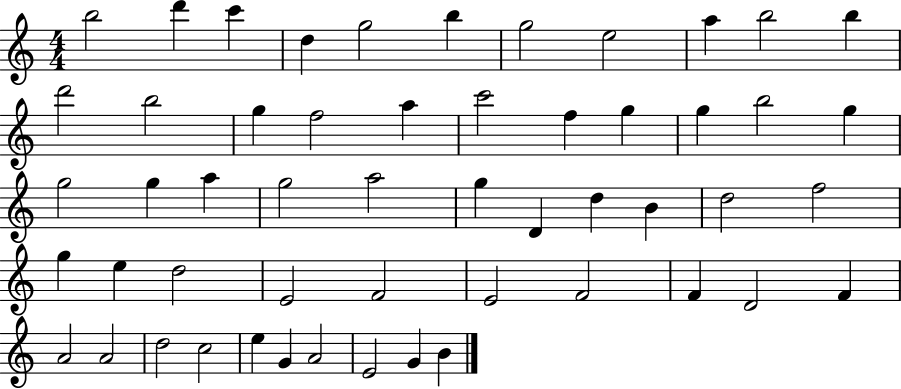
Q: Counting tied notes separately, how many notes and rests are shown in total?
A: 53